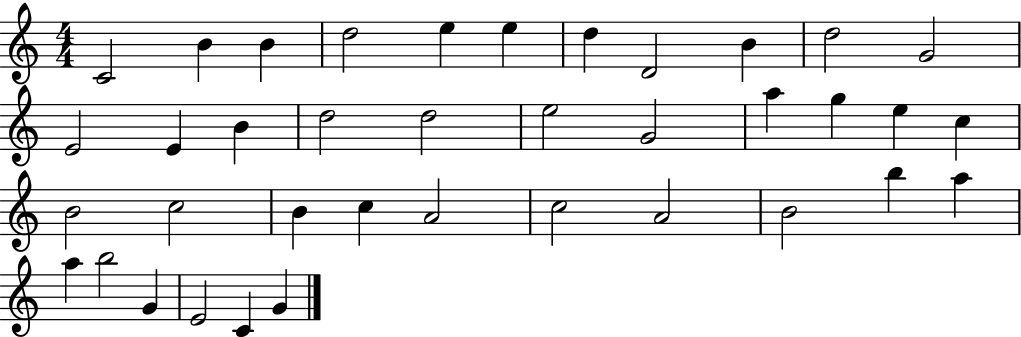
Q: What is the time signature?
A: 4/4